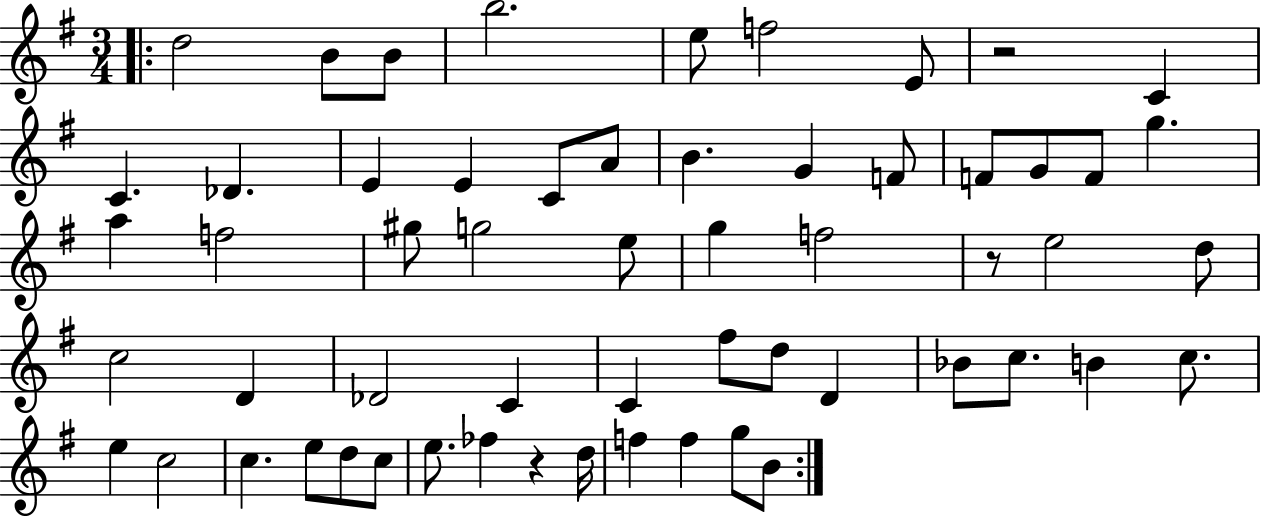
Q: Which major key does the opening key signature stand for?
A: G major